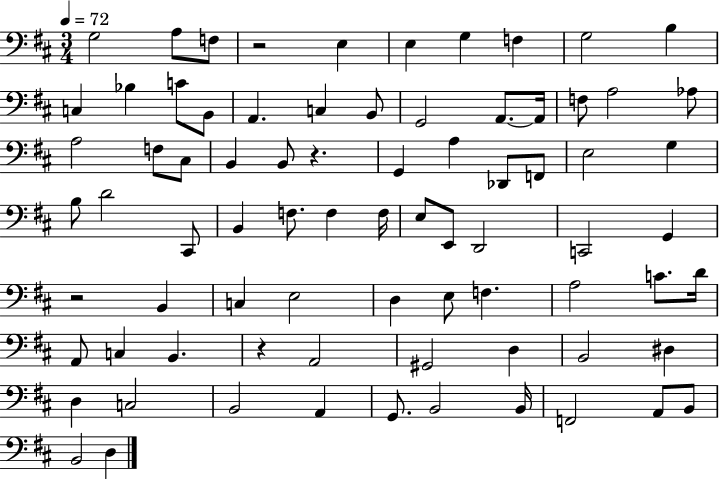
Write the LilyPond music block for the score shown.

{
  \clef bass
  \numericTimeSignature
  \time 3/4
  \key d \major
  \tempo 4 = 72
  g2 a8 f8 | r2 e4 | e4 g4 f4 | g2 b4 | \break c4 bes4 c'8 b,8 | a,4. c4 b,8 | g,2 a,8.~ a,16 | f8 a2 aes8 | \break a2 f8 cis8 | b,4 b,8 r4. | g,4 a4 des,8 f,8 | e2 g4 | \break b8 d'2 cis,8 | b,4 f8. f4 f16 | e8 e,8 d,2 | c,2 g,4 | \break r2 b,4 | c4 e2 | d4 e8 f4. | a2 c'8. d'16 | \break a,8 c4 b,4. | r4 a,2 | gis,2 d4 | b,2 dis4 | \break d4 c2 | b,2 a,4 | g,8. b,2 b,16 | f,2 a,8 b,8 | \break b,2 d4 | \bar "|."
}